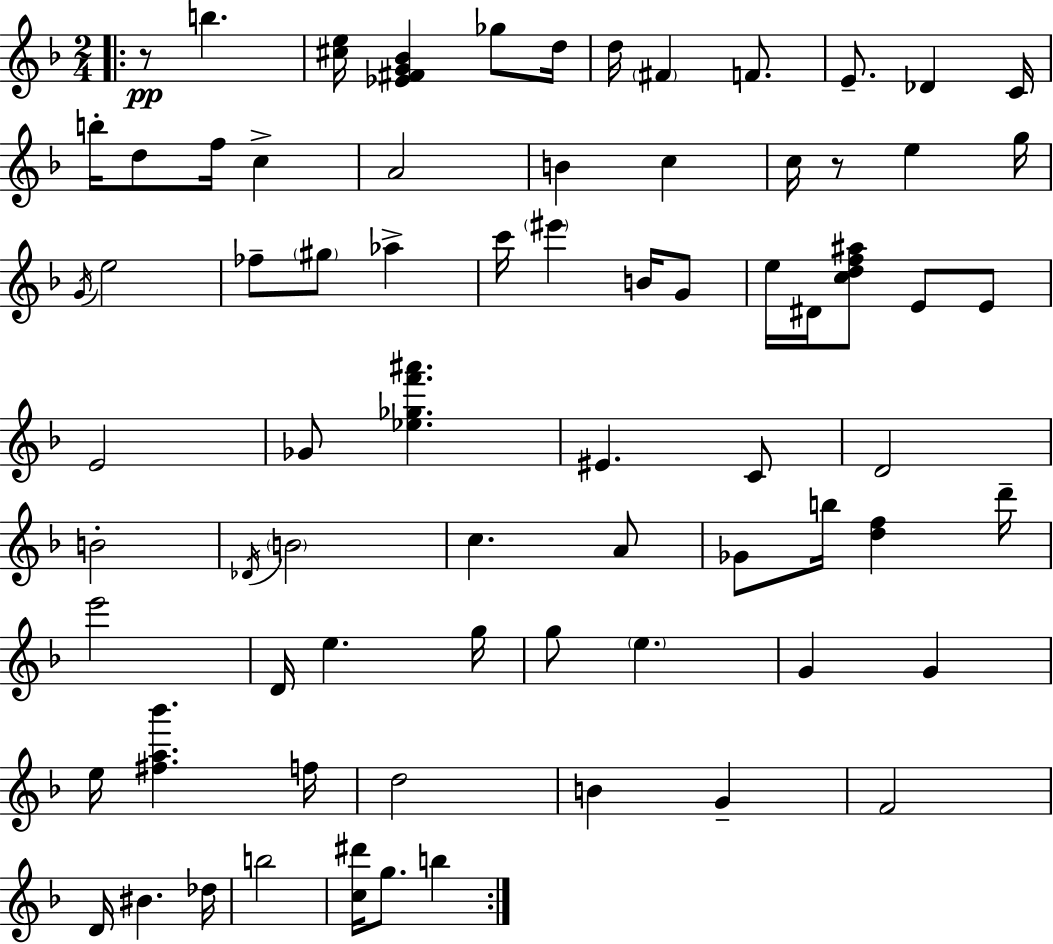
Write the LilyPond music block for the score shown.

{
  \clef treble
  \numericTimeSignature
  \time 2/4
  \key d \minor
  \repeat volta 2 { \bar ".|:" r8\pp b''4. | <cis'' e''>16 <ees' fis' g' bes'>4 ges''8 d''16 | d''16 \parenthesize fis'4 f'8. | e'8.-- des'4 c'16 | \break b''16-. d''8 f''16 c''4-> | a'2 | b'4 c''4 | c''16 r8 e''4 g''16 | \break \acciaccatura { g'16 } e''2 | fes''8-- \parenthesize gis''8 aes''4-> | c'''16 \parenthesize eis'''4 b'16 g'8 | e''16 dis'16 <c'' d'' f'' ais''>8 e'8 e'8 | \break e'2 | ges'8 <ees'' ges'' f''' ais'''>4. | eis'4. c'8 | d'2 | \break b'2-. | \acciaccatura { des'16 } \parenthesize b'2 | c''4. a'8 | ges'8 b''16 <d'' f''>4 d'''16-- | \break e'''2 | d'16 e''4. g''16 | g''8 \parenthesize e''4. | g'4 g'4 | \break e''16 <fis'' a'' bes'''>4. f''16 | d''2 | b'4 g'4-- | f'2 | \break d'16 bis'4. des''16 | b''2 | <c'' dis'''>16 g''8. b''4 | }
}